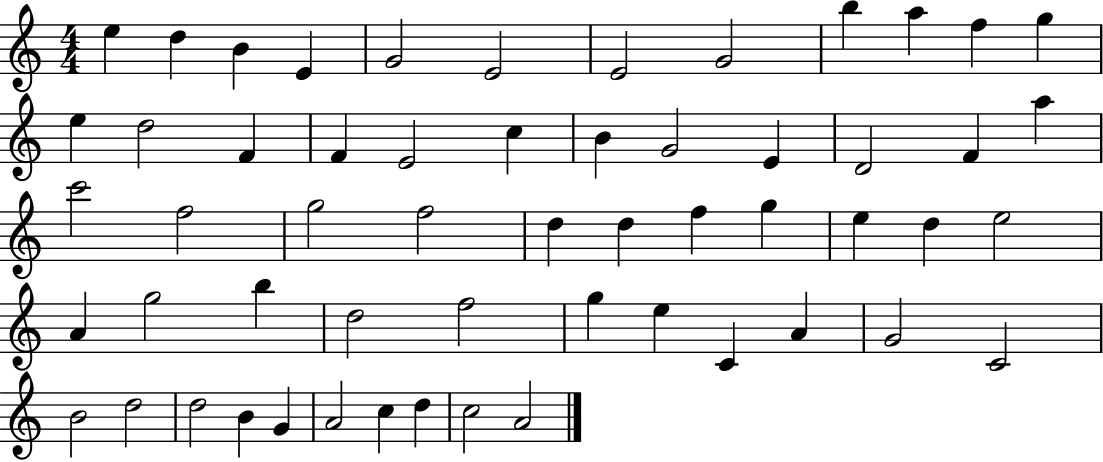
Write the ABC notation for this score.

X:1
T:
M:4/4
L:1/8
K:C
e2 d2 B2 E2 | G4 E4 | E4 G4 | b2 a2 f2 g2 |
e2 d4 F2 | F2 E4 c2 | B2 G4 E2 | D4 F2 a2 |
c'4 f4 | g4 f4 | d2 d2 f2 g2 | e2 d2 e4 |
A2 g4 b2 | d4 f4 | g2 e2 C2 A2 | G4 C4 |
B4 d4 | d4 B2 G2 | A4 c2 d2 | c4 A4 |]